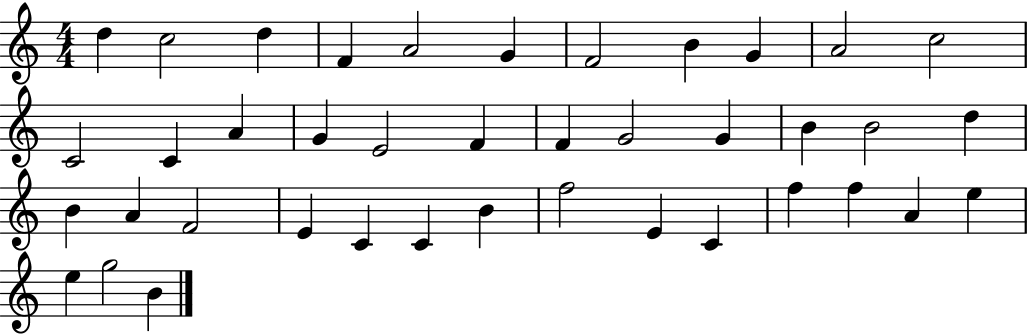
D5/q C5/h D5/q F4/q A4/h G4/q F4/h B4/q G4/q A4/h C5/h C4/h C4/q A4/q G4/q E4/h F4/q F4/q G4/h G4/q B4/q B4/h D5/q B4/q A4/q F4/h E4/q C4/q C4/q B4/q F5/h E4/q C4/q F5/q F5/q A4/q E5/q E5/q G5/h B4/q